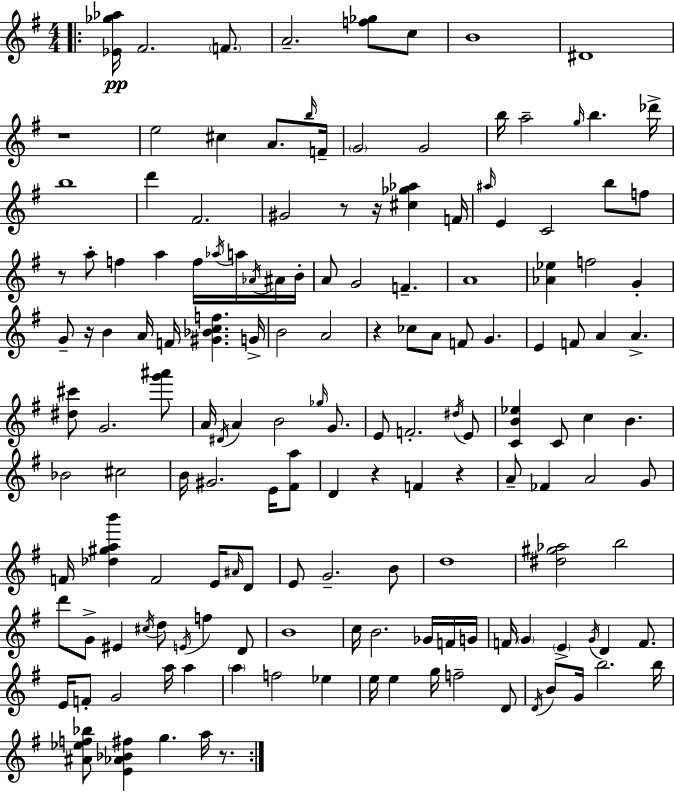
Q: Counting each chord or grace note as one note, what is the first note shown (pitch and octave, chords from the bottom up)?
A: [Eb4,Gb5,Ab5]